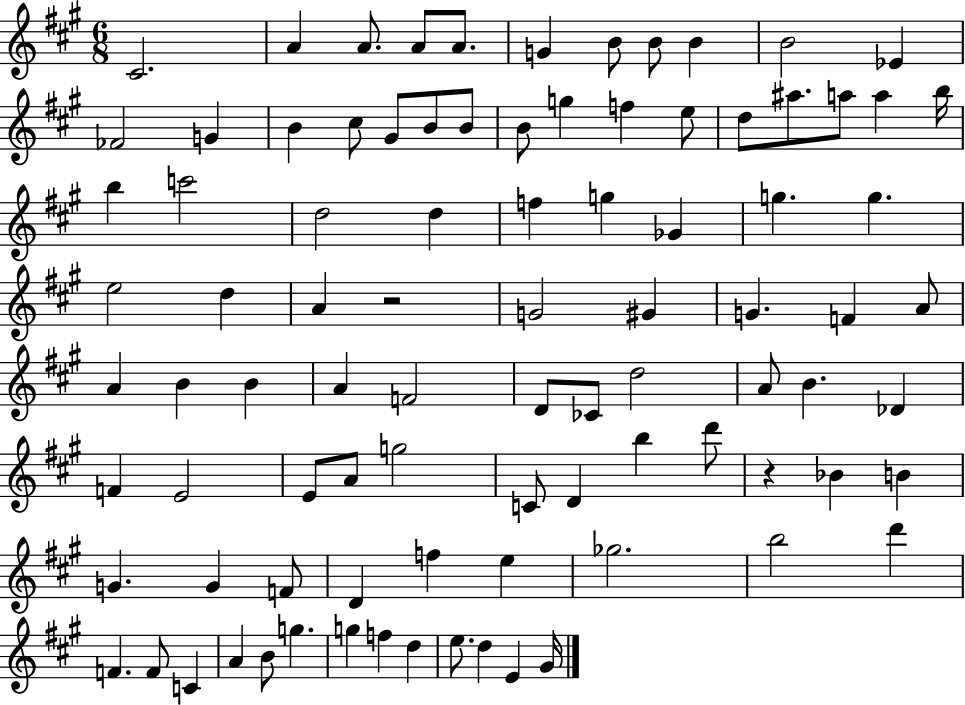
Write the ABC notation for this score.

X:1
T:
M:6/8
L:1/8
K:A
C6 | A2 A3/2 A A3/2 | =G2 B B B2 | B4 _E2 |
_F4 =G2 | B2 c G B B | B =g2 =f2 e | d ^a3/2 =a =a2 b/2 |
b2 =c'4 | d4 d2 | =f2 =g2 _G2 | =g3 =g3 |
e4 d2 | A2 z4 | =G4 ^G2 | =G3 =F2 A |
A2 B2 B2 | A2 =F4 | D _C d4 | A B3 _D2 |
=F2 E4 | E A =g4 | =C D2 b2 d' | z2 _B2 =B2 |
=G3 =G2 =F | D2 =f2 e2 | _g6 | b4 d'2 |
=F3 =F =C2 | A2 B =g3 | =g2 =f2 d2 | e3/2 d2 E2 G/2 |]